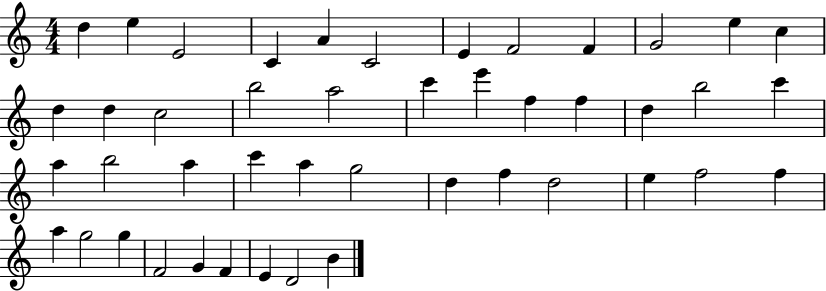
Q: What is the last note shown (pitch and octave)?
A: B4